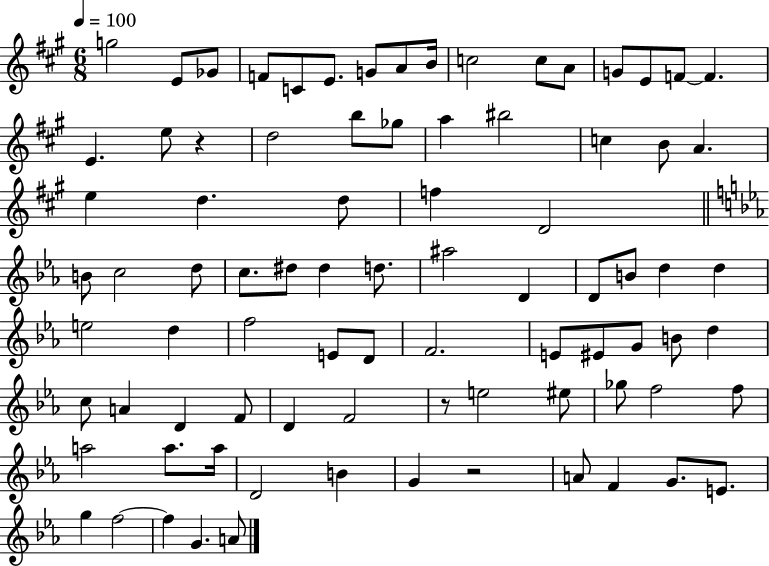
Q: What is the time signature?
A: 6/8